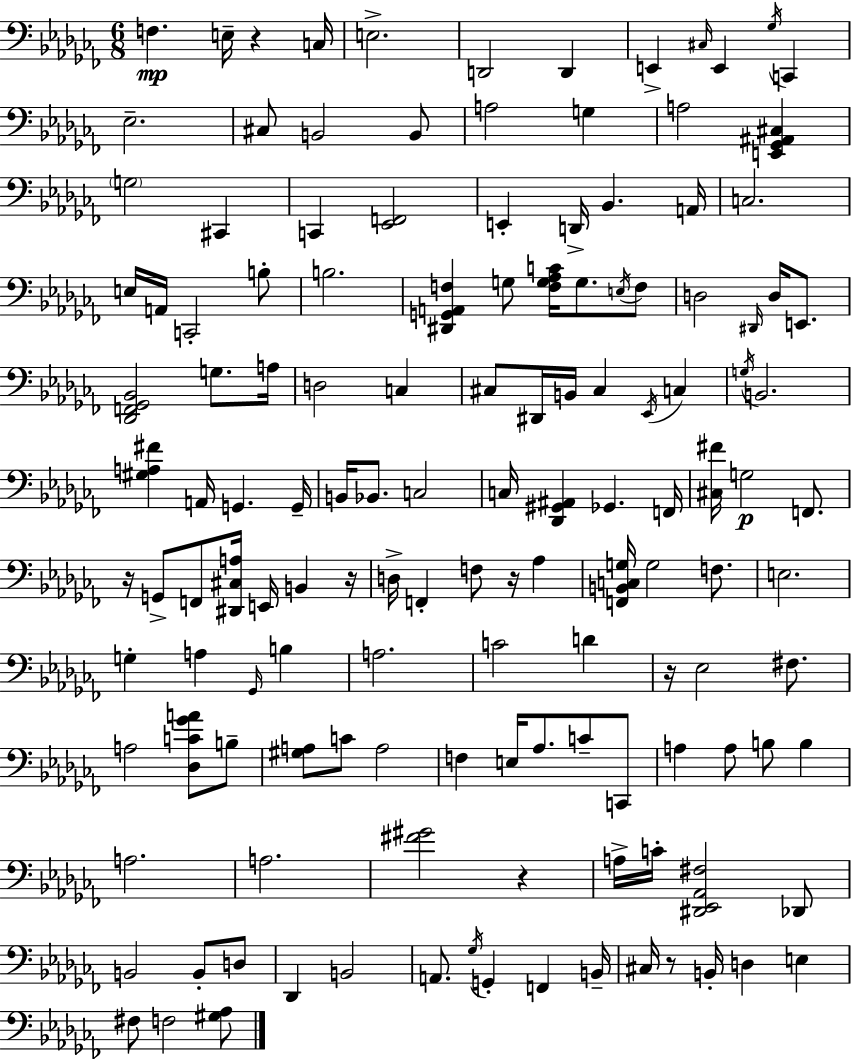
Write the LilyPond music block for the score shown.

{
  \clef bass
  \numericTimeSignature
  \time 6/8
  \key aes \minor
  f4.\mp e16-- r4 c16 | e2.-> | d,2 d,4 | e,4-> \grace { cis16 } e,4 \acciaccatura { ges16 } c,4 | \break ees2.-- | cis8 b,2 b,8 | a2 g4 | a2 <e, ges, ais, cis>4 | \break \parenthesize g2 cis,4 | c,4 <ees, f,>2 | e,4-. d,16-> bes,4. a,16 | c2. | \break e16 a,16 c,2-. b8-. | b2. | <dis, g, a, f>4 g8 <f g aes c'>16 g8. \acciaccatura { e16 } f8 | d2 \grace { dis,16 } d16 e,8. | \break <des, f, ges, bes,>2 g8. a16 | d2 c4 | cis8 dis,16 b,16 cis4 \acciaccatura { ees,16 } c4 | \acciaccatura { g16 } b,2. | \break <gis a fis'>4 a,16 g,4. g,16-- | b,16 bes,8. c2 | c16 <des, gis, ais,>4 ges,4. f,16 | <cis fis'>16 g2\p f,8. | \break r16 g,8-> f,8 <dis, cis a>16 e,16 b,4 r16 | d16-> f,4-. f8 r16 aes4 | <f, b, c g>16 g2 f8. | e2. | \break g4-. a4 \grace { ges,16 } b4 | a2. | c'2 d'4 | r16 ees2 fis8. | \break a2 <des c' ges' a'>8 b8-- | <gis a>8 c'8 a2 | f4 e16 aes8. c'8-- c,8 | a4 a8 b8 b4 | \break a2. | a2. | <fis' gis'>2 r4 | a16-> c'16-. <dis, ees, aes, fis>2 des,8 | \break b,2 b,8-. d8 | des,4 b,2 | a,8. \acciaccatura { ges16 } g,4-. f,4 b,16-- | cis16 r8 b,16-. d4 e4 | \break fis8 f2 <gis aes>8 | \bar "|."
}